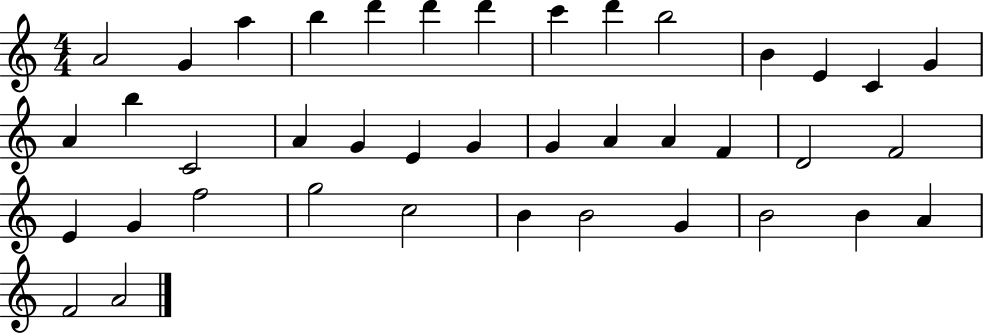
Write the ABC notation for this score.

X:1
T:
M:4/4
L:1/8
K:C
A4 G2 a2 | b2 d'2 d'2 d'2 | c'2 d'2 b4 | B2 E2 C2 G2 |
A2 b2 C4 | A2 G2 E2 G2 | G2 A2 A2 F2 | D4 F4 |
E2 G2 f4 | g4 c4 | B2 B4 G2 | B4 B2 A2 |
F4 A4 |]